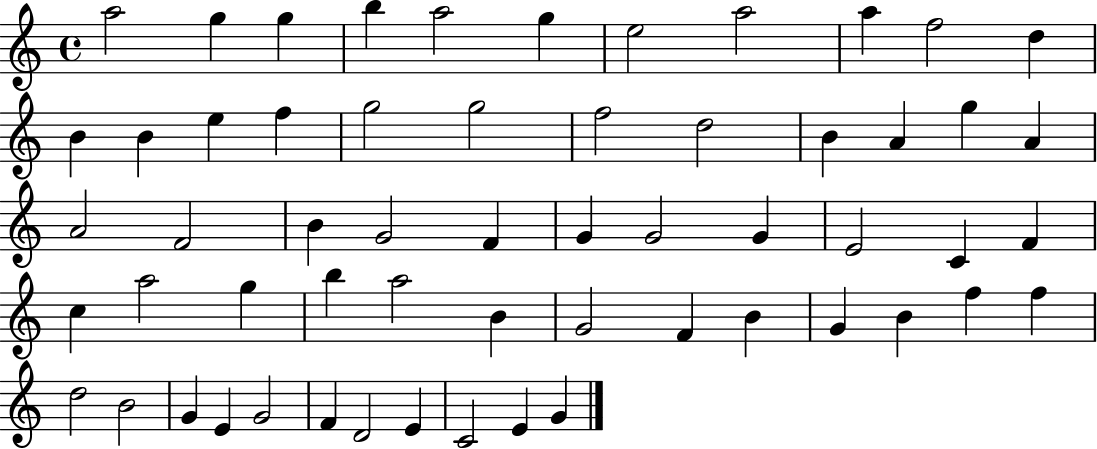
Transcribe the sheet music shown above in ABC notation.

X:1
T:
M:C
L:1/8
K:C
a4 g2 g2 | b2 a4 g2 | e4 a4 | a2 f4 d2 |
B2 B2 e2 f2 | g4 g4 | f4 d4 | B2 A2 g2 A2 |
A4 F4 | B2 G4 F2 | G2 G4 G2 | E4 C2 F2 |
c2 a4 g2 | b2 a4 B2 | G4 F2 B2 | G2 B2 f2 f2 |
d4 B4 | G2 E2 G4 | F2 D4 E2 | C4 E2 G2 |]